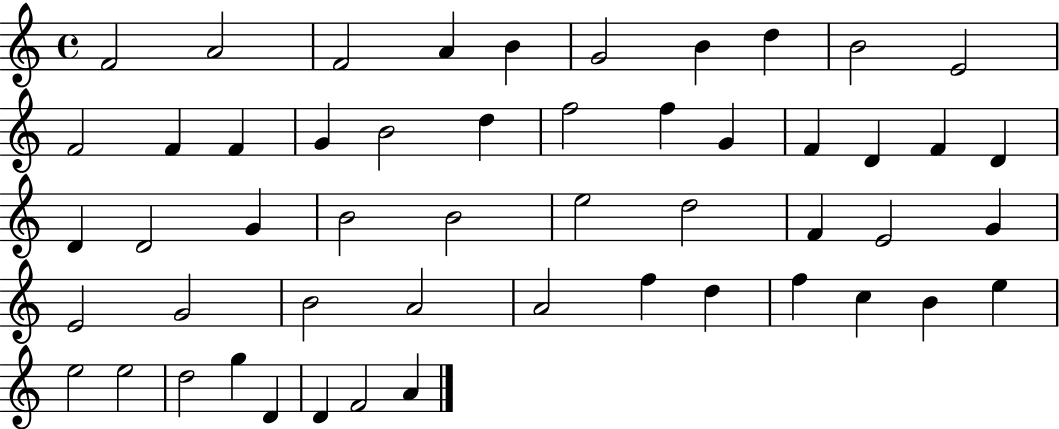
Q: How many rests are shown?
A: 0